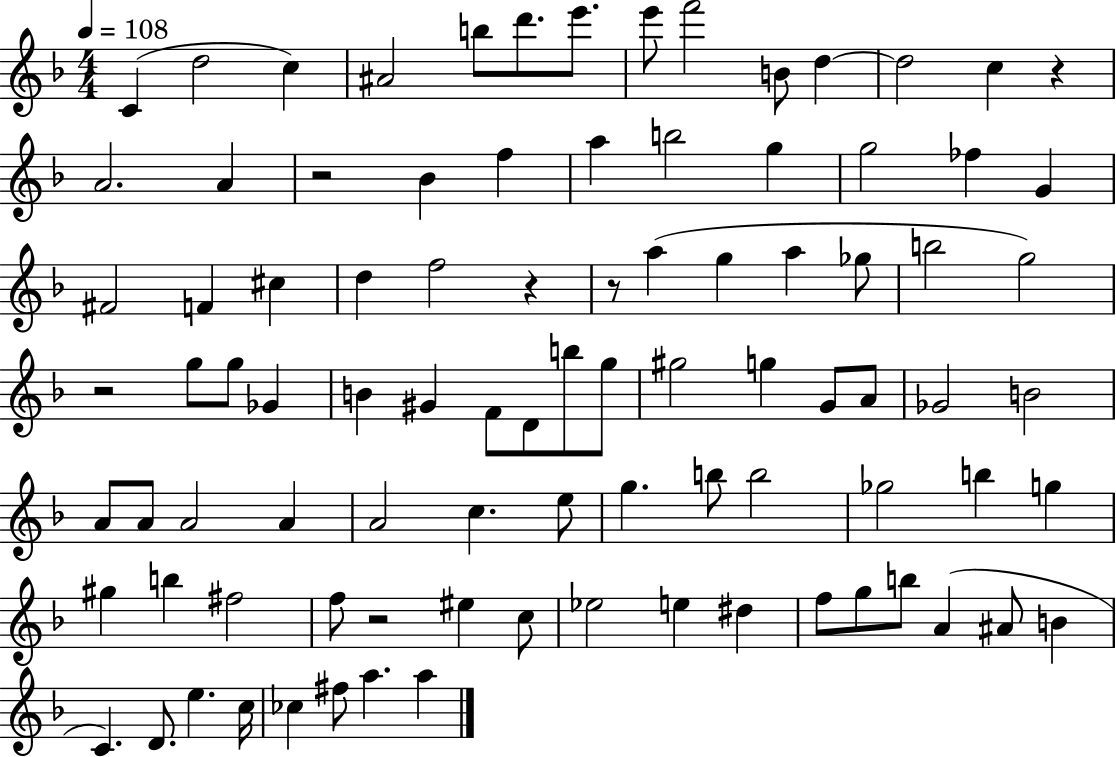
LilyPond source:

{
  \clef treble
  \numericTimeSignature
  \time 4/4
  \key f \major
  \tempo 4 = 108
  c'4( d''2 c''4) | ais'2 b''8 d'''8. e'''8. | e'''8 f'''2 b'8 d''4~ | d''2 c''4 r4 | \break a'2. a'4 | r2 bes'4 f''4 | a''4 b''2 g''4 | g''2 fes''4 g'4 | \break fis'2 f'4 cis''4 | d''4 f''2 r4 | r8 a''4( g''4 a''4 ges''8 | b''2 g''2) | \break r2 g''8 g''8 ges'4 | b'4 gis'4 f'8 d'8 b''8 g''8 | gis''2 g''4 g'8 a'8 | ges'2 b'2 | \break a'8 a'8 a'2 a'4 | a'2 c''4. e''8 | g''4. b''8 b''2 | ges''2 b''4 g''4 | \break gis''4 b''4 fis''2 | f''8 r2 eis''4 c''8 | ees''2 e''4 dis''4 | f''8 g''8 b''8 a'4( ais'8 b'4 | \break c'4.) d'8. e''4. c''16 | ces''4 fis''8 a''4. a''4 | \bar "|."
}